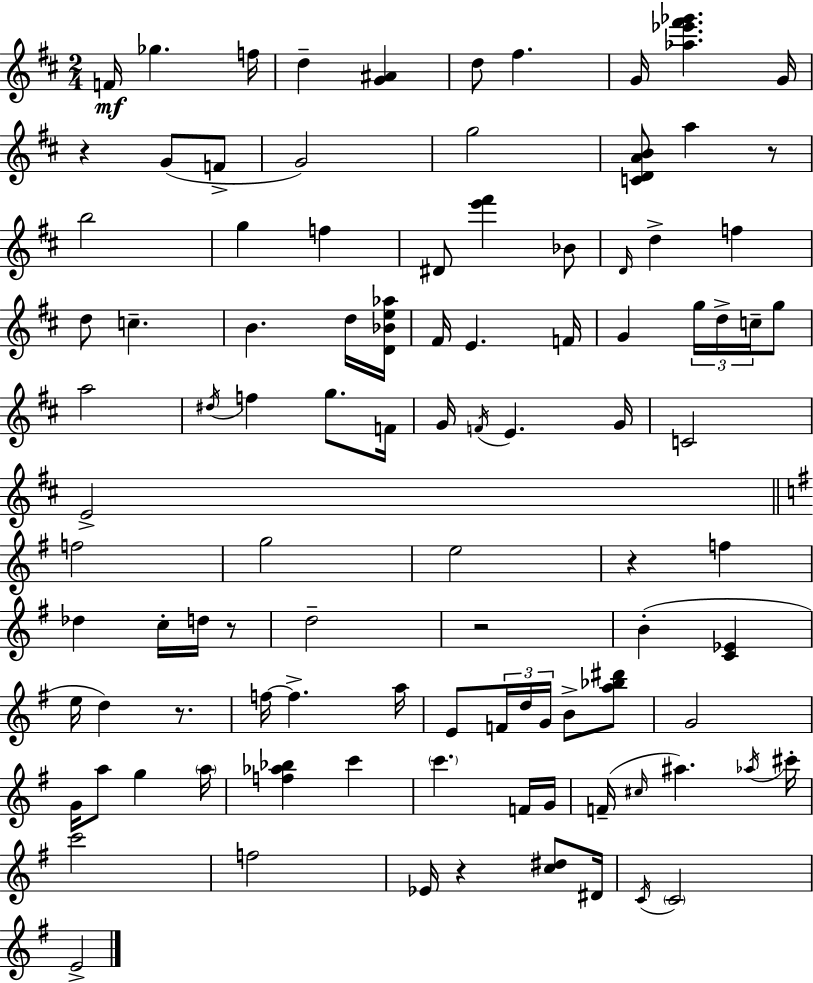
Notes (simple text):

F4/s Gb5/q. F5/s D5/q [G4,A#4]/q D5/e F#5/q. G4/s [Ab5,Eb6,F#6,Gb6]/q. G4/s R/q G4/e F4/e G4/h G5/h [C4,D4,A4,B4]/e A5/q R/e B5/h G5/q F5/q D#4/e [E6,F#6]/q Bb4/e {D4/s} D5/q F5/q D5/e C5/q. B4/q. D5/s [D4,Bb4,E5,Ab5]/s F#4/s E4/q. F4/s G4/q 3(G5/s D5/s C5/s) G5/e A5/h {D#5/s} F5/q G5/e. F4/s G4/s {F4/s} E4/q. G4/s C4/h E4/h F5/h G5/h E5/h R/q F5/q Db5/q C5/s D5/s R/e D5/h R/h B4/q [C4,Eb4]/q E5/s D5/q R/e. F5/s F5/q. A5/s E4/e 3(F4/s D5/s G4/s) B4/e [A5,Bb5,D#6]/e G4/h G4/s A5/e G5/q A5/s [F5,Ab5,Bb5]/q C6/q C6/q. F4/s G4/s F4/s {C#5/s} A#5/q. {Ab5/s} C#6/s C6/h F5/h Eb4/s R/q [C5,D#5]/e D#4/s {C4/s} C4/h E4/h